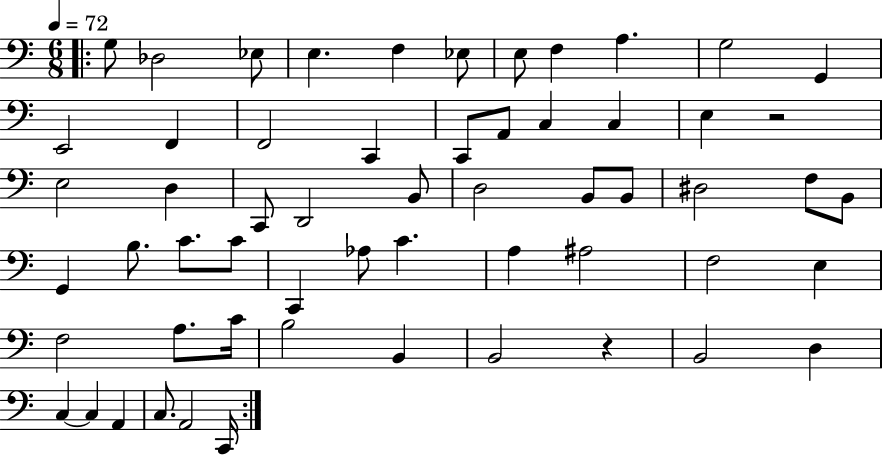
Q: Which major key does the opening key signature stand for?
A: C major